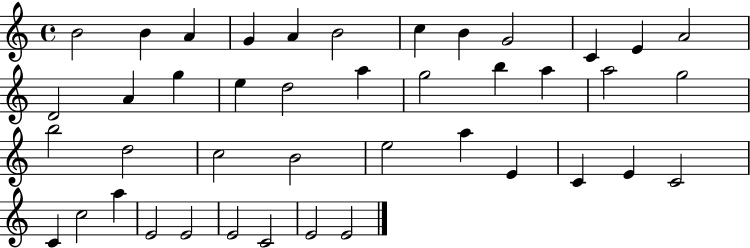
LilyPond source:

{
  \clef treble
  \time 4/4
  \defaultTimeSignature
  \key c \major
  b'2 b'4 a'4 | g'4 a'4 b'2 | c''4 b'4 g'2 | c'4 e'4 a'2 | \break d'2 a'4 g''4 | e''4 d''2 a''4 | g''2 b''4 a''4 | a''2 g''2 | \break b''2 d''2 | c''2 b'2 | e''2 a''4 e'4 | c'4 e'4 c'2 | \break c'4 c''2 a''4 | e'2 e'2 | e'2 c'2 | e'2 e'2 | \break \bar "|."
}